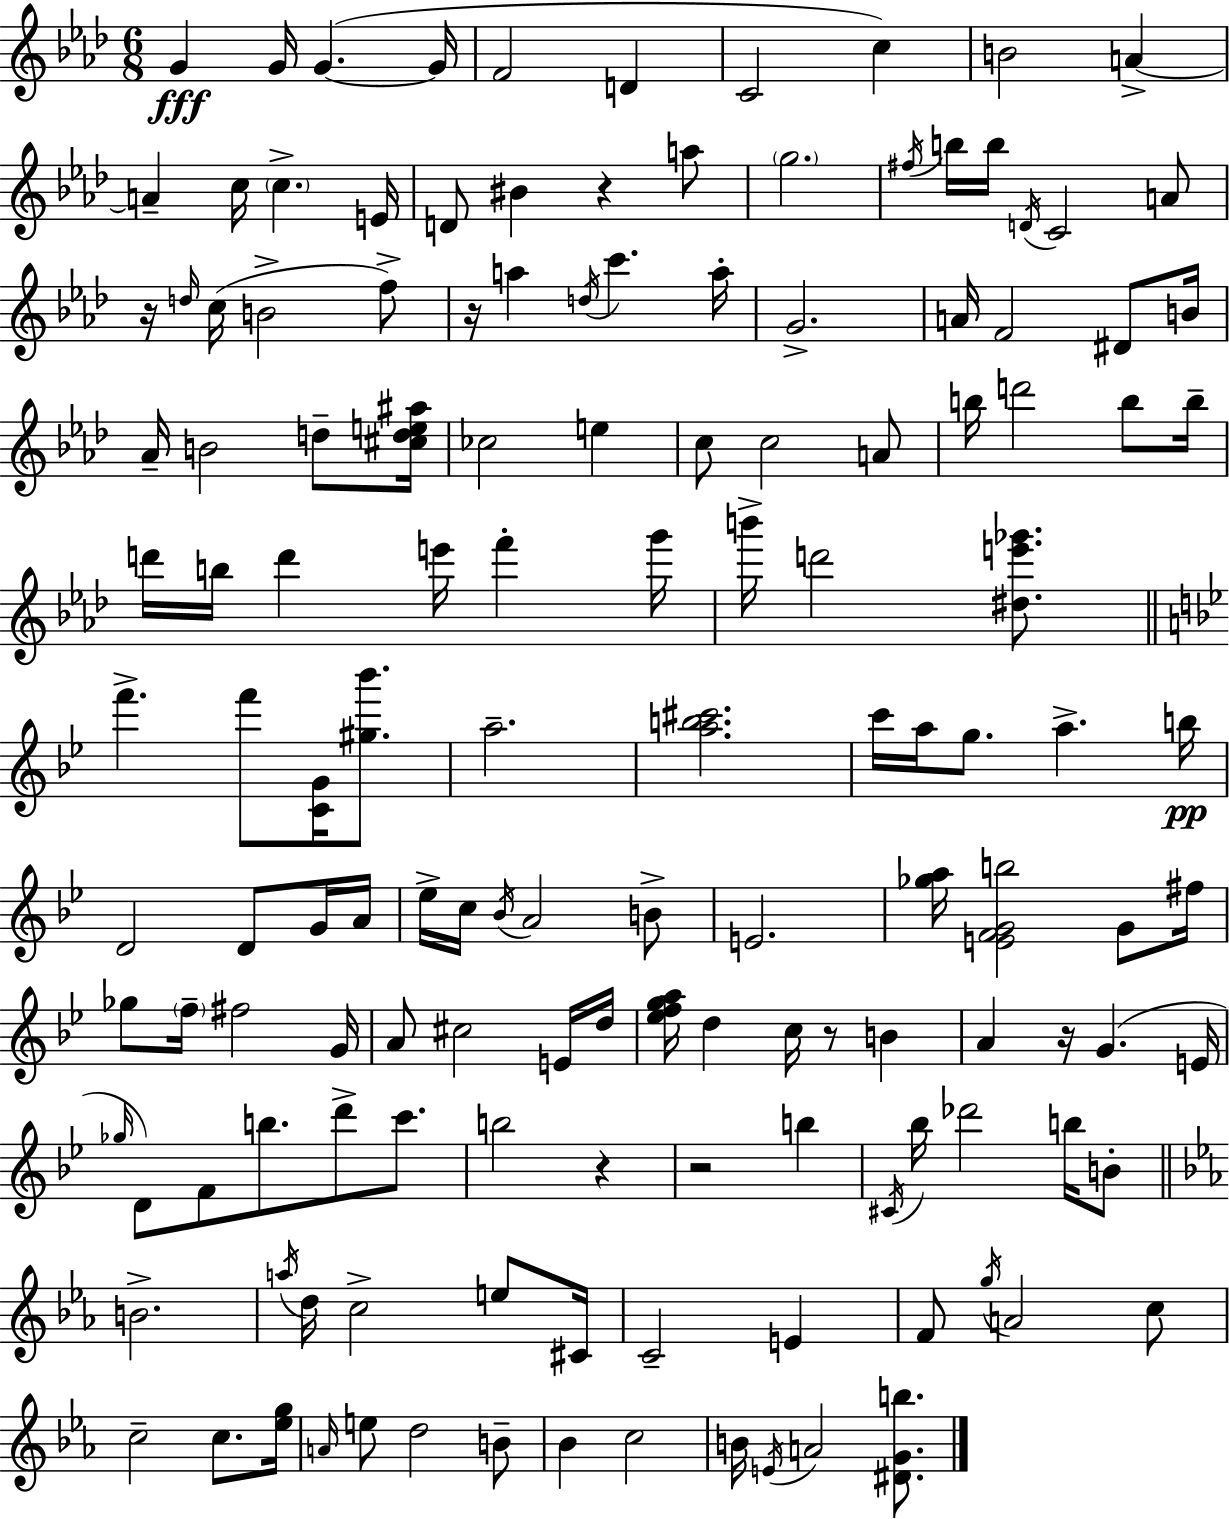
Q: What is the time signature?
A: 6/8